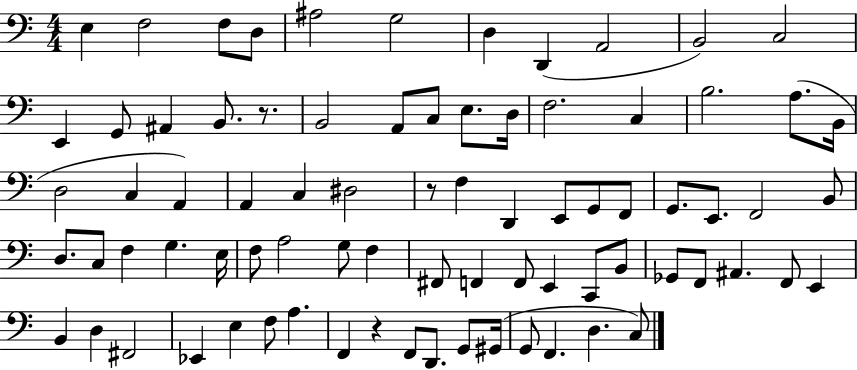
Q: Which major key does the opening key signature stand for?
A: C major